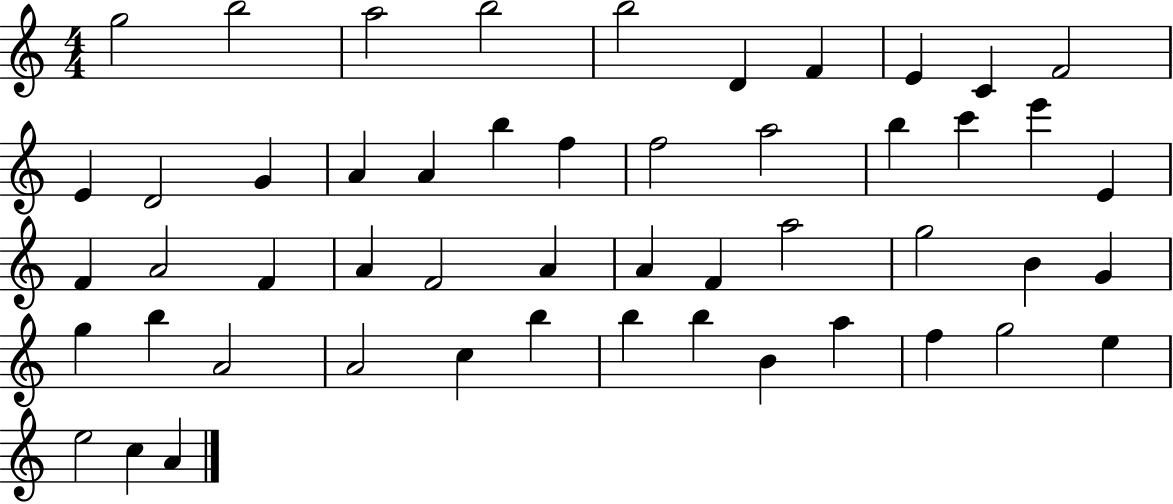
X:1
T:
M:4/4
L:1/8
K:C
g4 b4 | a4 b4 | b4 D2 F2 | E2 C2 F4 |
E2 D4 G2 | A2 A2 b2 f2 | f4 a4 | b2 c'2 e'2 E2 |
F2 A4 F2 | A2 F4 A2 | A2 F2 a4 | g4 B2 G2 |
g2 b2 A4 | A4 c2 b2 | b2 b2 B2 a2 | f2 g4 e2 |
e4 c2 A2 |]